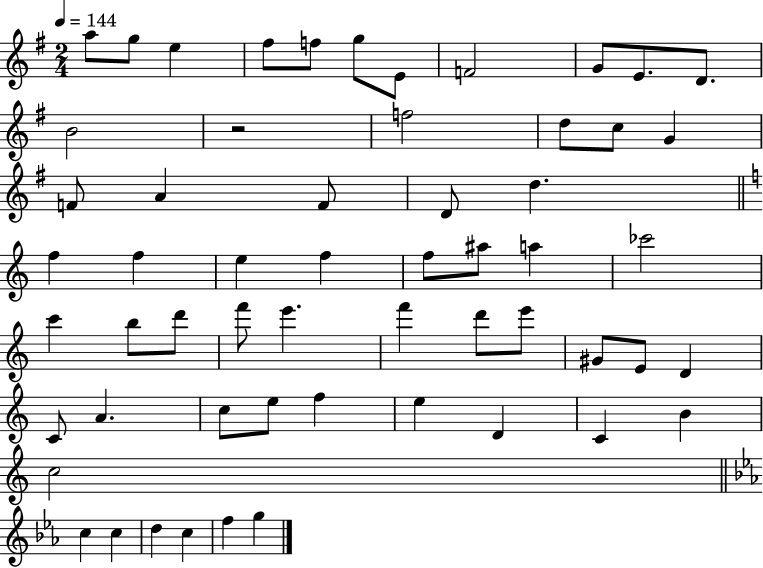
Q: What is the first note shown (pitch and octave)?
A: A5